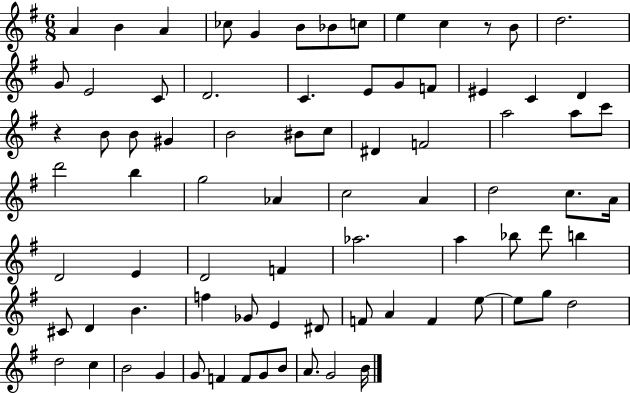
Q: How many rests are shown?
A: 2